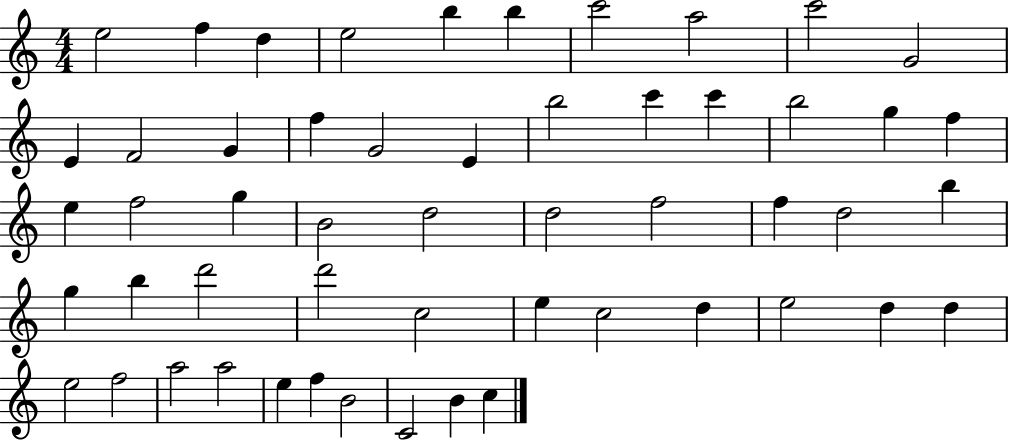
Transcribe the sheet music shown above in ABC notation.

X:1
T:
M:4/4
L:1/8
K:C
e4 f2 d2 | e4 b2 b2 | c'4 a4 | c'4 G4 |
E2 F4 G2 | f2 G4 E2 | b4 c'2 c'2 | b4 g2 f2 |
e2 f4 g2 | B4 d4 | d4 f4 | f2 d4 b2 |
g2 b2 d'4 | d'4 c4 | e2 c4 d2 | e4 d2 d2 |
e4 f4 | a4 a4 | e2 f2 B4 | C4 B2 c2 |]